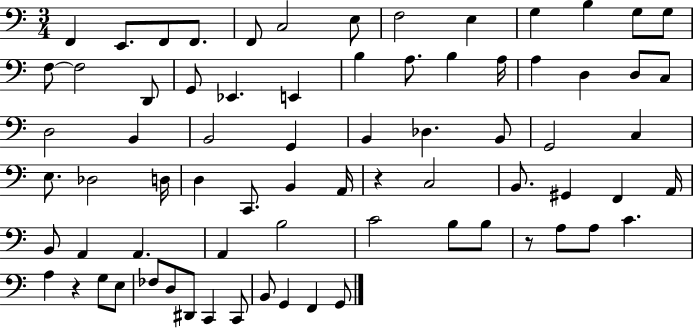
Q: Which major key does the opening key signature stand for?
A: C major